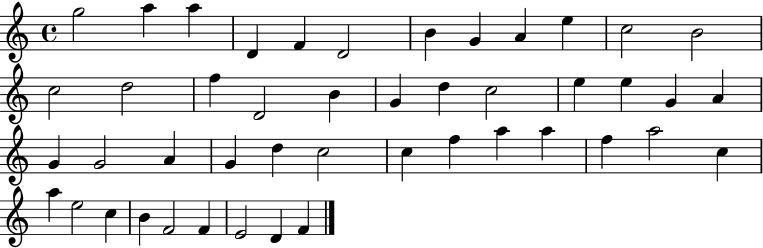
G5/h A5/q A5/q D4/q F4/q D4/h B4/q G4/q A4/q E5/q C5/h B4/h C5/h D5/h F5/q D4/h B4/q G4/q D5/q C5/h E5/q E5/q G4/q A4/q G4/q G4/h A4/q G4/q D5/q C5/h C5/q F5/q A5/q A5/q F5/q A5/h C5/q A5/q E5/h C5/q B4/q F4/h F4/q E4/h D4/q F4/q